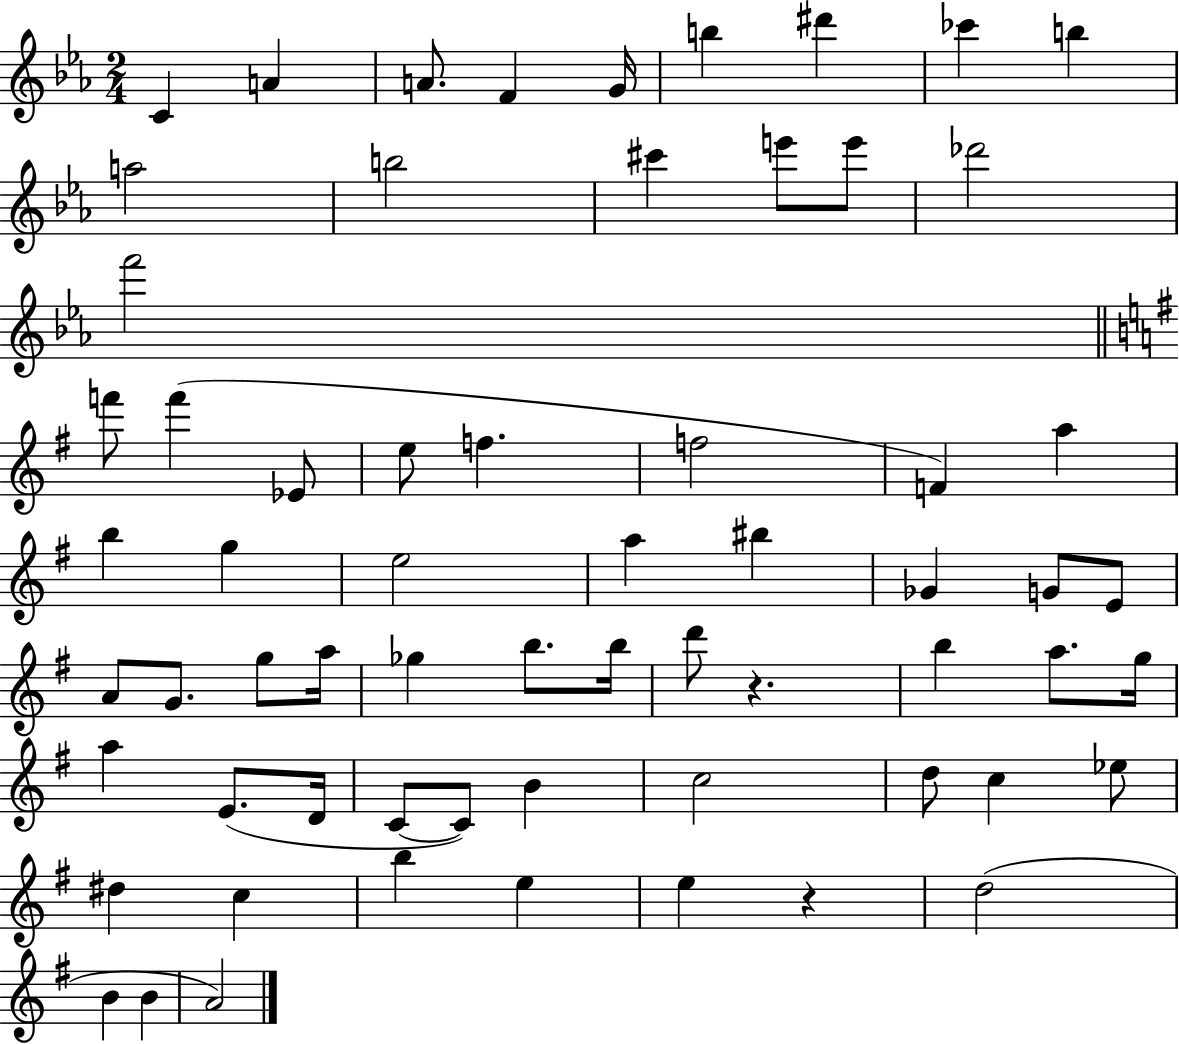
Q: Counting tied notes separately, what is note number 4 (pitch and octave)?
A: F4